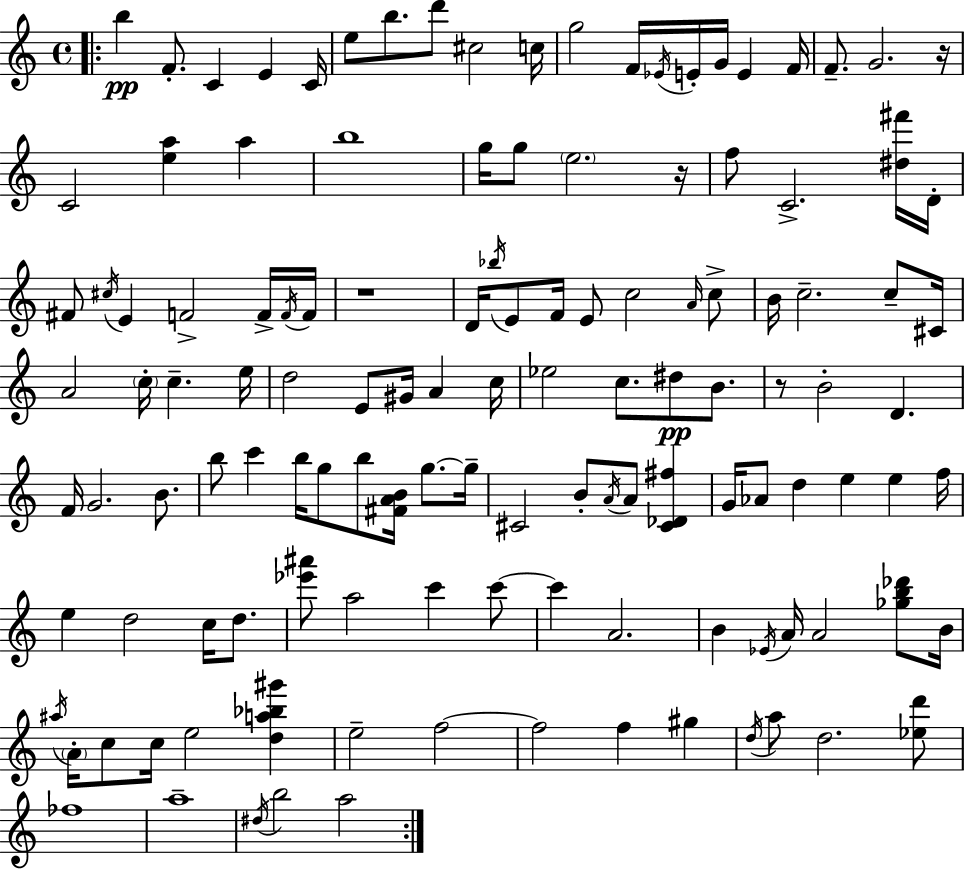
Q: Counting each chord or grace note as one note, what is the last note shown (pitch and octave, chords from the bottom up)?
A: A5